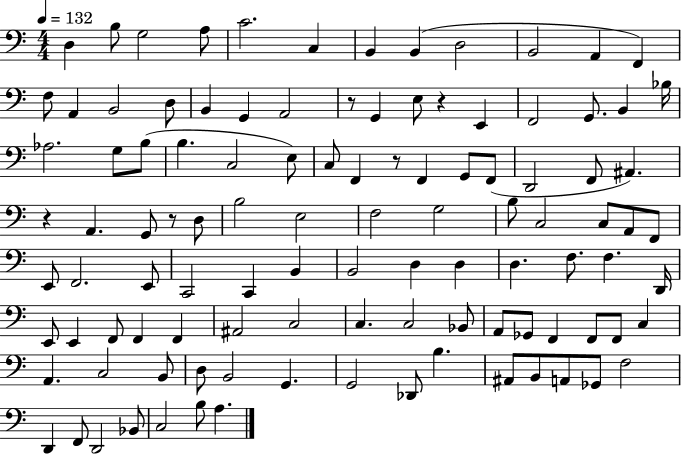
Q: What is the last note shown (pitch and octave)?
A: A3